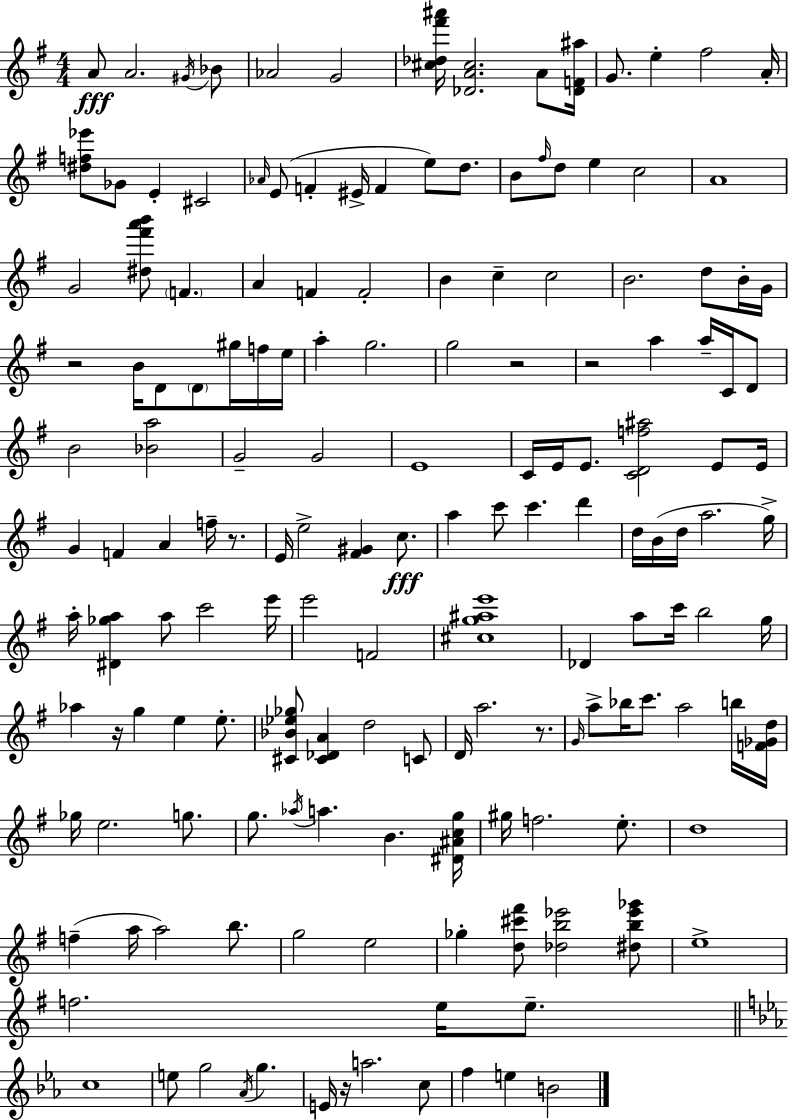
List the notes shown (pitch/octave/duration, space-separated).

A4/e A4/h. {G#4/s} Bb4/e Ab4/h G4/h [C#5,Db5,F#6,A#6]/s [Db4,A4,C#5]/h. A4/e [Db4,F4,A#5]/s G4/e. E5/q F#5/h A4/s [D#5,F5,Eb6]/e Gb4/e E4/q C#4/h {Ab4/s} E4/e F4/q E#4/s F4/q E5/e D5/e. B4/e {F#5/s} D5/e E5/q C5/h A4/w G4/h [D#5,F#6,A6,B6]/e F4/q. A4/q F4/q F4/h B4/q C5/q C5/h B4/h. D5/e B4/s G4/s R/h B4/s D4/e D4/e G#5/s F5/s E5/s A5/q G5/h. G5/h R/h R/h A5/q A5/s C4/s D4/e B4/h [Bb4,A5]/h G4/h G4/h E4/w C4/s E4/s E4/e. [C4,D4,F5,A#5]/h E4/e E4/s G4/q F4/q A4/q F5/s R/e. E4/s E5/h [F#4,G#4]/q C5/e. A5/q C6/e C6/q. D6/q D5/s B4/s D5/s A5/h. G5/s A5/s [D#4,Gb5,A5]/q A5/e C6/h E6/s E6/h F4/h [C#5,G5,A#5,E6]/w Db4/q A5/e C6/s B5/h G5/s Ab5/q R/s G5/q E5/q E5/e. [C#4,Bb4,Eb5,Gb5]/e [C#4,Db4,A4]/q D5/h C4/e D4/s A5/h. R/e. {G4/s} A5/e Bb5/s C6/e. A5/h B5/s [F4,Gb4,D5]/s Gb5/s E5/h. G5/e. G5/e. {Ab5/s} A5/q. B4/q. [D#4,A#4,C5,G5]/s G#5/s F5/h. E5/e. D5/w F5/q A5/s A5/h B5/e. G5/h E5/h Gb5/q [D5,C#6,F#6]/e [Db5,B5,Eb6]/h [D#5,B5,Eb6,Gb6]/e E5/w F5/h. E5/s E5/e. C5/w E5/e G5/h {Ab4/s} G5/q. E4/s R/s A5/h. C5/e F5/q E5/q B4/h